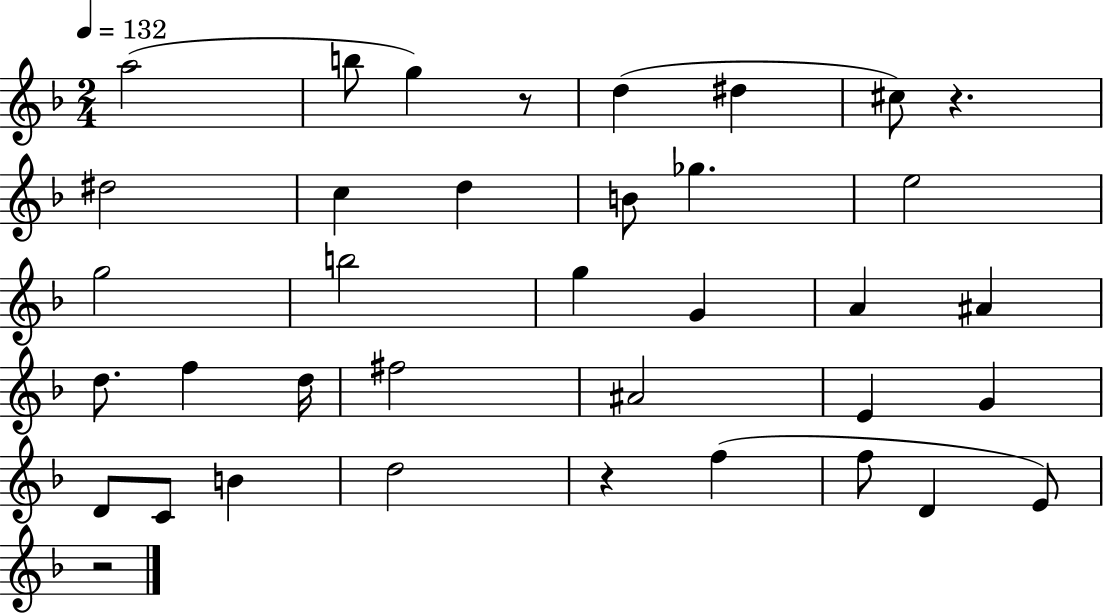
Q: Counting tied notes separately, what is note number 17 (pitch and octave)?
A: A4